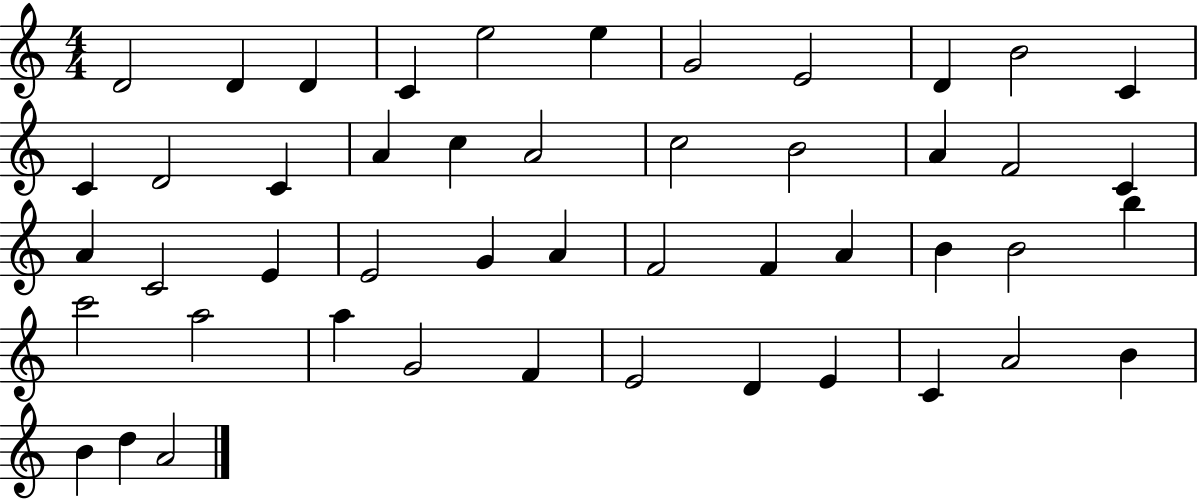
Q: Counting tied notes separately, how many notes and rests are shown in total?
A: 48